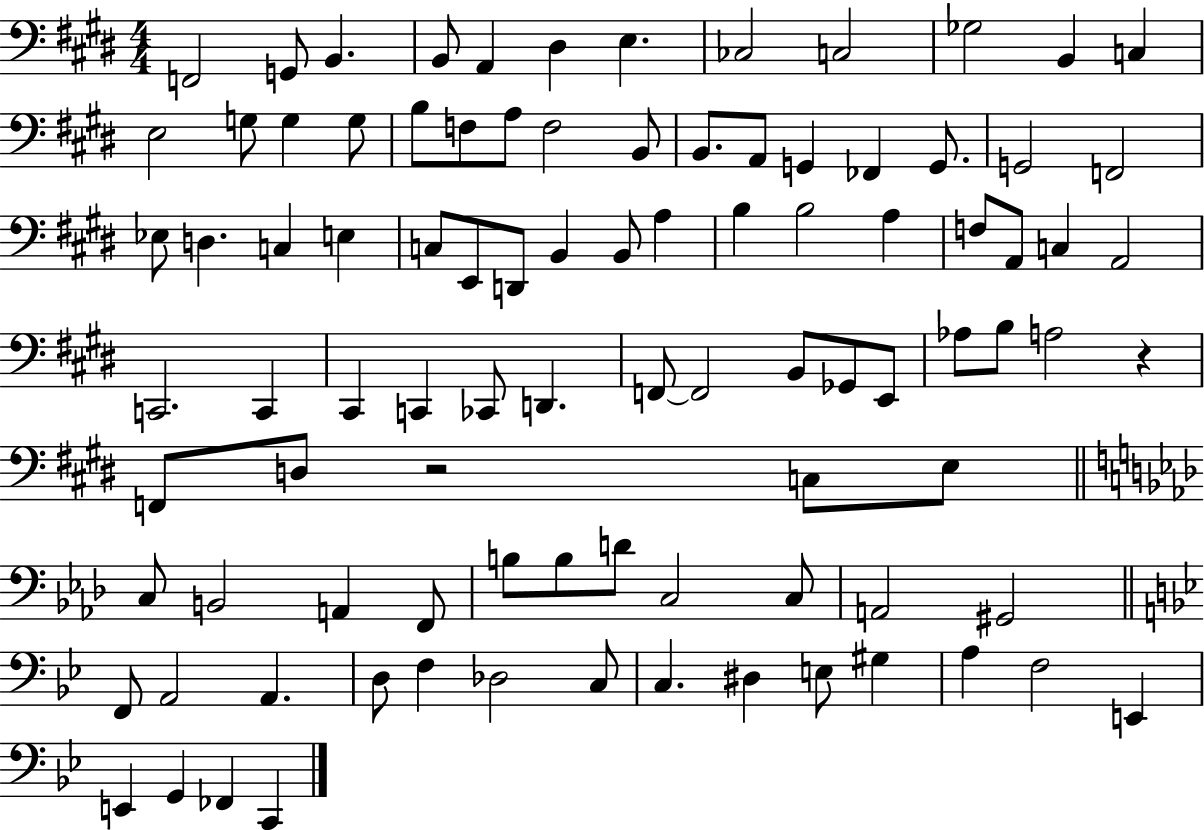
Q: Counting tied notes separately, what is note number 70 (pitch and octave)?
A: D4